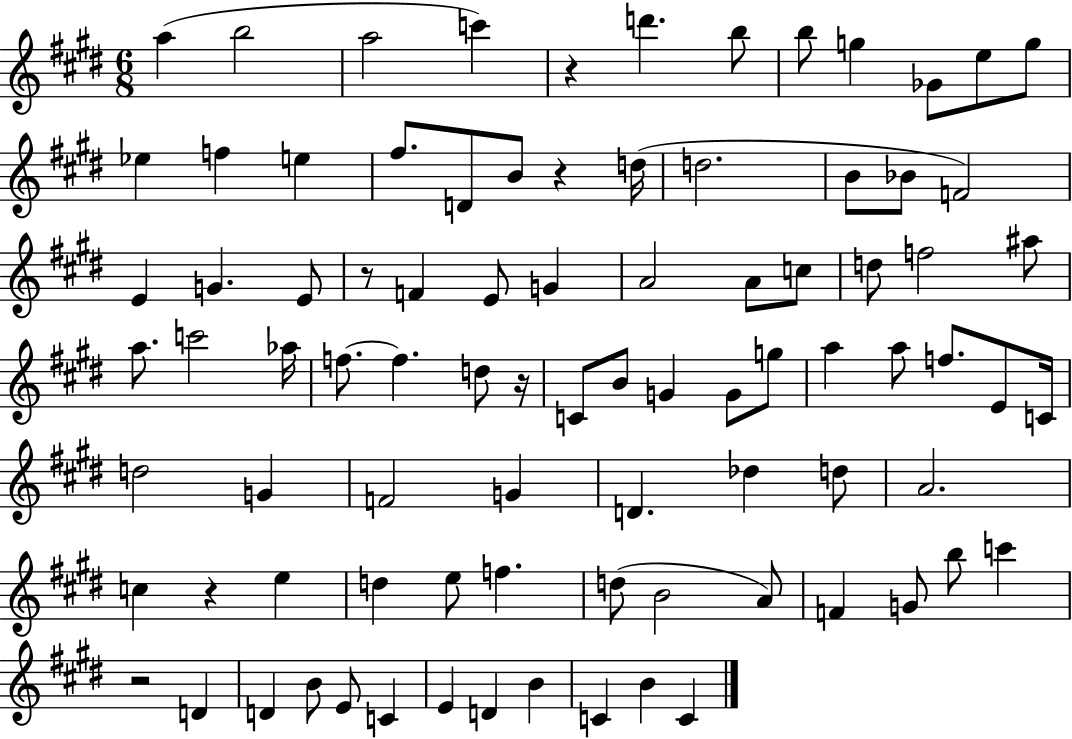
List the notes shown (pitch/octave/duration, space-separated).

A5/q B5/h A5/h C6/q R/q D6/q. B5/e B5/e G5/q Gb4/e E5/e G5/e Eb5/q F5/q E5/q F#5/e. D4/e B4/e R/q D5/s D5/h. B4/e Bb4/e F4/h E4/q G4/q. E4/e R/e F4/q E4/e G4/q A4/h A4/e C5/e D5/e F5/h A#5/e A5/e. C6/h Ab5/s F5/e. F5/q. D5/e R/s C4/e B4/e G4/q G4/e G5/e A5/q A5/e F5/e. E4/e C4/s D5/h G4/q F4/h G4/q D4/q. Db5/q D5/e A4/h. C5/q R/q E5/q D5/q E5/e F5/q. D5/e B4/h A4/e F4/q G4/e B5/e C6/q R/h D4/q D4/q B4/e E4/e C4/q E4/q D4/q B4/q C4/q B4/q C4/q